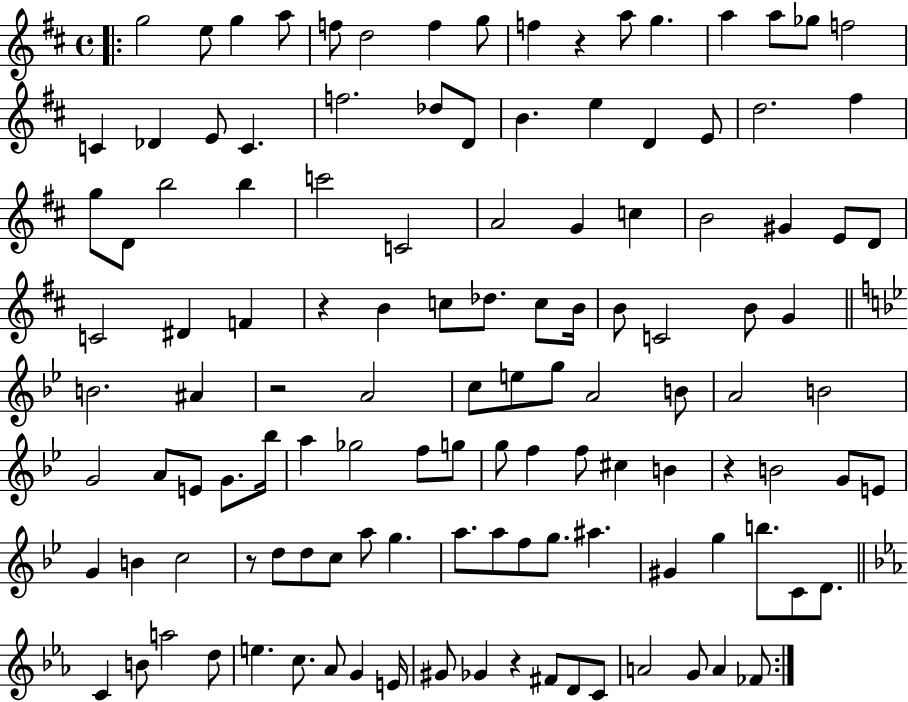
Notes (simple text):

G5/h E5/e G5/q A5/e F5/e D5/h F5/q G5/e F5/q R/q A5/e G5/q. A5/q A5/e Gb5/e F5/h C4/q Db4/q E4/e C4/q. F5/h. Db5/e D4/e B4/q. E5/q D4/q E4/e D5/h. F#5/q G5/e D4/e B5/h B5/q C6/h C4/h A4/h G4/q C5/q B4/h G#4/q E4/e D4/e C4/h D#4/q F4/q R/q B4/q C5/e Db5/e. C5/e B4/s B4/e C4/h B4/e G4/q B4/h. A#4/q R/h A4/h C5/e E5/e G5/e A4/h B4/e A4/h B4/h G4/h A4/e E4/e G4/e. Bb5/s A5/q Gb5/h F5/e G5/e G5/e F5/q F5/e C#5/q B4/q R/q B4/h G4/e E4/e G4/q B4/q C5/h R/e D5/e D5/e C5/e A5/e G5/q. A5/e. A5/e F5/e G5/e. A#5/q. G#4/q G5/q B5/e. C4/e D4/e. C4/q B4/e A5/h D5/e E5/q. C5/e. Ab4/e G4/q E4/s G#4/e Gb4/q R/q F#4/e D4/e C4/e A4/h G4/e A4/q Fb4/e